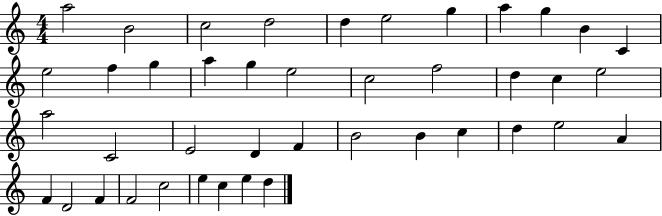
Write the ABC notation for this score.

X:1
T:
M:4/4
L:1/8
K:C
a4 B4 | c4 d4 | d2 e4 g2 | a2 g2 B2 C2 |
e4 f2 g2 | a2 g2 e4 | c4 f4 | d2 c2 e4 |
a4 C4 | E4 D2 F2 | B4 B2 c2 | d2 e4 A2 |
F2 D4 F2 | F4 c4 | e2 c2 e2 d2 |]